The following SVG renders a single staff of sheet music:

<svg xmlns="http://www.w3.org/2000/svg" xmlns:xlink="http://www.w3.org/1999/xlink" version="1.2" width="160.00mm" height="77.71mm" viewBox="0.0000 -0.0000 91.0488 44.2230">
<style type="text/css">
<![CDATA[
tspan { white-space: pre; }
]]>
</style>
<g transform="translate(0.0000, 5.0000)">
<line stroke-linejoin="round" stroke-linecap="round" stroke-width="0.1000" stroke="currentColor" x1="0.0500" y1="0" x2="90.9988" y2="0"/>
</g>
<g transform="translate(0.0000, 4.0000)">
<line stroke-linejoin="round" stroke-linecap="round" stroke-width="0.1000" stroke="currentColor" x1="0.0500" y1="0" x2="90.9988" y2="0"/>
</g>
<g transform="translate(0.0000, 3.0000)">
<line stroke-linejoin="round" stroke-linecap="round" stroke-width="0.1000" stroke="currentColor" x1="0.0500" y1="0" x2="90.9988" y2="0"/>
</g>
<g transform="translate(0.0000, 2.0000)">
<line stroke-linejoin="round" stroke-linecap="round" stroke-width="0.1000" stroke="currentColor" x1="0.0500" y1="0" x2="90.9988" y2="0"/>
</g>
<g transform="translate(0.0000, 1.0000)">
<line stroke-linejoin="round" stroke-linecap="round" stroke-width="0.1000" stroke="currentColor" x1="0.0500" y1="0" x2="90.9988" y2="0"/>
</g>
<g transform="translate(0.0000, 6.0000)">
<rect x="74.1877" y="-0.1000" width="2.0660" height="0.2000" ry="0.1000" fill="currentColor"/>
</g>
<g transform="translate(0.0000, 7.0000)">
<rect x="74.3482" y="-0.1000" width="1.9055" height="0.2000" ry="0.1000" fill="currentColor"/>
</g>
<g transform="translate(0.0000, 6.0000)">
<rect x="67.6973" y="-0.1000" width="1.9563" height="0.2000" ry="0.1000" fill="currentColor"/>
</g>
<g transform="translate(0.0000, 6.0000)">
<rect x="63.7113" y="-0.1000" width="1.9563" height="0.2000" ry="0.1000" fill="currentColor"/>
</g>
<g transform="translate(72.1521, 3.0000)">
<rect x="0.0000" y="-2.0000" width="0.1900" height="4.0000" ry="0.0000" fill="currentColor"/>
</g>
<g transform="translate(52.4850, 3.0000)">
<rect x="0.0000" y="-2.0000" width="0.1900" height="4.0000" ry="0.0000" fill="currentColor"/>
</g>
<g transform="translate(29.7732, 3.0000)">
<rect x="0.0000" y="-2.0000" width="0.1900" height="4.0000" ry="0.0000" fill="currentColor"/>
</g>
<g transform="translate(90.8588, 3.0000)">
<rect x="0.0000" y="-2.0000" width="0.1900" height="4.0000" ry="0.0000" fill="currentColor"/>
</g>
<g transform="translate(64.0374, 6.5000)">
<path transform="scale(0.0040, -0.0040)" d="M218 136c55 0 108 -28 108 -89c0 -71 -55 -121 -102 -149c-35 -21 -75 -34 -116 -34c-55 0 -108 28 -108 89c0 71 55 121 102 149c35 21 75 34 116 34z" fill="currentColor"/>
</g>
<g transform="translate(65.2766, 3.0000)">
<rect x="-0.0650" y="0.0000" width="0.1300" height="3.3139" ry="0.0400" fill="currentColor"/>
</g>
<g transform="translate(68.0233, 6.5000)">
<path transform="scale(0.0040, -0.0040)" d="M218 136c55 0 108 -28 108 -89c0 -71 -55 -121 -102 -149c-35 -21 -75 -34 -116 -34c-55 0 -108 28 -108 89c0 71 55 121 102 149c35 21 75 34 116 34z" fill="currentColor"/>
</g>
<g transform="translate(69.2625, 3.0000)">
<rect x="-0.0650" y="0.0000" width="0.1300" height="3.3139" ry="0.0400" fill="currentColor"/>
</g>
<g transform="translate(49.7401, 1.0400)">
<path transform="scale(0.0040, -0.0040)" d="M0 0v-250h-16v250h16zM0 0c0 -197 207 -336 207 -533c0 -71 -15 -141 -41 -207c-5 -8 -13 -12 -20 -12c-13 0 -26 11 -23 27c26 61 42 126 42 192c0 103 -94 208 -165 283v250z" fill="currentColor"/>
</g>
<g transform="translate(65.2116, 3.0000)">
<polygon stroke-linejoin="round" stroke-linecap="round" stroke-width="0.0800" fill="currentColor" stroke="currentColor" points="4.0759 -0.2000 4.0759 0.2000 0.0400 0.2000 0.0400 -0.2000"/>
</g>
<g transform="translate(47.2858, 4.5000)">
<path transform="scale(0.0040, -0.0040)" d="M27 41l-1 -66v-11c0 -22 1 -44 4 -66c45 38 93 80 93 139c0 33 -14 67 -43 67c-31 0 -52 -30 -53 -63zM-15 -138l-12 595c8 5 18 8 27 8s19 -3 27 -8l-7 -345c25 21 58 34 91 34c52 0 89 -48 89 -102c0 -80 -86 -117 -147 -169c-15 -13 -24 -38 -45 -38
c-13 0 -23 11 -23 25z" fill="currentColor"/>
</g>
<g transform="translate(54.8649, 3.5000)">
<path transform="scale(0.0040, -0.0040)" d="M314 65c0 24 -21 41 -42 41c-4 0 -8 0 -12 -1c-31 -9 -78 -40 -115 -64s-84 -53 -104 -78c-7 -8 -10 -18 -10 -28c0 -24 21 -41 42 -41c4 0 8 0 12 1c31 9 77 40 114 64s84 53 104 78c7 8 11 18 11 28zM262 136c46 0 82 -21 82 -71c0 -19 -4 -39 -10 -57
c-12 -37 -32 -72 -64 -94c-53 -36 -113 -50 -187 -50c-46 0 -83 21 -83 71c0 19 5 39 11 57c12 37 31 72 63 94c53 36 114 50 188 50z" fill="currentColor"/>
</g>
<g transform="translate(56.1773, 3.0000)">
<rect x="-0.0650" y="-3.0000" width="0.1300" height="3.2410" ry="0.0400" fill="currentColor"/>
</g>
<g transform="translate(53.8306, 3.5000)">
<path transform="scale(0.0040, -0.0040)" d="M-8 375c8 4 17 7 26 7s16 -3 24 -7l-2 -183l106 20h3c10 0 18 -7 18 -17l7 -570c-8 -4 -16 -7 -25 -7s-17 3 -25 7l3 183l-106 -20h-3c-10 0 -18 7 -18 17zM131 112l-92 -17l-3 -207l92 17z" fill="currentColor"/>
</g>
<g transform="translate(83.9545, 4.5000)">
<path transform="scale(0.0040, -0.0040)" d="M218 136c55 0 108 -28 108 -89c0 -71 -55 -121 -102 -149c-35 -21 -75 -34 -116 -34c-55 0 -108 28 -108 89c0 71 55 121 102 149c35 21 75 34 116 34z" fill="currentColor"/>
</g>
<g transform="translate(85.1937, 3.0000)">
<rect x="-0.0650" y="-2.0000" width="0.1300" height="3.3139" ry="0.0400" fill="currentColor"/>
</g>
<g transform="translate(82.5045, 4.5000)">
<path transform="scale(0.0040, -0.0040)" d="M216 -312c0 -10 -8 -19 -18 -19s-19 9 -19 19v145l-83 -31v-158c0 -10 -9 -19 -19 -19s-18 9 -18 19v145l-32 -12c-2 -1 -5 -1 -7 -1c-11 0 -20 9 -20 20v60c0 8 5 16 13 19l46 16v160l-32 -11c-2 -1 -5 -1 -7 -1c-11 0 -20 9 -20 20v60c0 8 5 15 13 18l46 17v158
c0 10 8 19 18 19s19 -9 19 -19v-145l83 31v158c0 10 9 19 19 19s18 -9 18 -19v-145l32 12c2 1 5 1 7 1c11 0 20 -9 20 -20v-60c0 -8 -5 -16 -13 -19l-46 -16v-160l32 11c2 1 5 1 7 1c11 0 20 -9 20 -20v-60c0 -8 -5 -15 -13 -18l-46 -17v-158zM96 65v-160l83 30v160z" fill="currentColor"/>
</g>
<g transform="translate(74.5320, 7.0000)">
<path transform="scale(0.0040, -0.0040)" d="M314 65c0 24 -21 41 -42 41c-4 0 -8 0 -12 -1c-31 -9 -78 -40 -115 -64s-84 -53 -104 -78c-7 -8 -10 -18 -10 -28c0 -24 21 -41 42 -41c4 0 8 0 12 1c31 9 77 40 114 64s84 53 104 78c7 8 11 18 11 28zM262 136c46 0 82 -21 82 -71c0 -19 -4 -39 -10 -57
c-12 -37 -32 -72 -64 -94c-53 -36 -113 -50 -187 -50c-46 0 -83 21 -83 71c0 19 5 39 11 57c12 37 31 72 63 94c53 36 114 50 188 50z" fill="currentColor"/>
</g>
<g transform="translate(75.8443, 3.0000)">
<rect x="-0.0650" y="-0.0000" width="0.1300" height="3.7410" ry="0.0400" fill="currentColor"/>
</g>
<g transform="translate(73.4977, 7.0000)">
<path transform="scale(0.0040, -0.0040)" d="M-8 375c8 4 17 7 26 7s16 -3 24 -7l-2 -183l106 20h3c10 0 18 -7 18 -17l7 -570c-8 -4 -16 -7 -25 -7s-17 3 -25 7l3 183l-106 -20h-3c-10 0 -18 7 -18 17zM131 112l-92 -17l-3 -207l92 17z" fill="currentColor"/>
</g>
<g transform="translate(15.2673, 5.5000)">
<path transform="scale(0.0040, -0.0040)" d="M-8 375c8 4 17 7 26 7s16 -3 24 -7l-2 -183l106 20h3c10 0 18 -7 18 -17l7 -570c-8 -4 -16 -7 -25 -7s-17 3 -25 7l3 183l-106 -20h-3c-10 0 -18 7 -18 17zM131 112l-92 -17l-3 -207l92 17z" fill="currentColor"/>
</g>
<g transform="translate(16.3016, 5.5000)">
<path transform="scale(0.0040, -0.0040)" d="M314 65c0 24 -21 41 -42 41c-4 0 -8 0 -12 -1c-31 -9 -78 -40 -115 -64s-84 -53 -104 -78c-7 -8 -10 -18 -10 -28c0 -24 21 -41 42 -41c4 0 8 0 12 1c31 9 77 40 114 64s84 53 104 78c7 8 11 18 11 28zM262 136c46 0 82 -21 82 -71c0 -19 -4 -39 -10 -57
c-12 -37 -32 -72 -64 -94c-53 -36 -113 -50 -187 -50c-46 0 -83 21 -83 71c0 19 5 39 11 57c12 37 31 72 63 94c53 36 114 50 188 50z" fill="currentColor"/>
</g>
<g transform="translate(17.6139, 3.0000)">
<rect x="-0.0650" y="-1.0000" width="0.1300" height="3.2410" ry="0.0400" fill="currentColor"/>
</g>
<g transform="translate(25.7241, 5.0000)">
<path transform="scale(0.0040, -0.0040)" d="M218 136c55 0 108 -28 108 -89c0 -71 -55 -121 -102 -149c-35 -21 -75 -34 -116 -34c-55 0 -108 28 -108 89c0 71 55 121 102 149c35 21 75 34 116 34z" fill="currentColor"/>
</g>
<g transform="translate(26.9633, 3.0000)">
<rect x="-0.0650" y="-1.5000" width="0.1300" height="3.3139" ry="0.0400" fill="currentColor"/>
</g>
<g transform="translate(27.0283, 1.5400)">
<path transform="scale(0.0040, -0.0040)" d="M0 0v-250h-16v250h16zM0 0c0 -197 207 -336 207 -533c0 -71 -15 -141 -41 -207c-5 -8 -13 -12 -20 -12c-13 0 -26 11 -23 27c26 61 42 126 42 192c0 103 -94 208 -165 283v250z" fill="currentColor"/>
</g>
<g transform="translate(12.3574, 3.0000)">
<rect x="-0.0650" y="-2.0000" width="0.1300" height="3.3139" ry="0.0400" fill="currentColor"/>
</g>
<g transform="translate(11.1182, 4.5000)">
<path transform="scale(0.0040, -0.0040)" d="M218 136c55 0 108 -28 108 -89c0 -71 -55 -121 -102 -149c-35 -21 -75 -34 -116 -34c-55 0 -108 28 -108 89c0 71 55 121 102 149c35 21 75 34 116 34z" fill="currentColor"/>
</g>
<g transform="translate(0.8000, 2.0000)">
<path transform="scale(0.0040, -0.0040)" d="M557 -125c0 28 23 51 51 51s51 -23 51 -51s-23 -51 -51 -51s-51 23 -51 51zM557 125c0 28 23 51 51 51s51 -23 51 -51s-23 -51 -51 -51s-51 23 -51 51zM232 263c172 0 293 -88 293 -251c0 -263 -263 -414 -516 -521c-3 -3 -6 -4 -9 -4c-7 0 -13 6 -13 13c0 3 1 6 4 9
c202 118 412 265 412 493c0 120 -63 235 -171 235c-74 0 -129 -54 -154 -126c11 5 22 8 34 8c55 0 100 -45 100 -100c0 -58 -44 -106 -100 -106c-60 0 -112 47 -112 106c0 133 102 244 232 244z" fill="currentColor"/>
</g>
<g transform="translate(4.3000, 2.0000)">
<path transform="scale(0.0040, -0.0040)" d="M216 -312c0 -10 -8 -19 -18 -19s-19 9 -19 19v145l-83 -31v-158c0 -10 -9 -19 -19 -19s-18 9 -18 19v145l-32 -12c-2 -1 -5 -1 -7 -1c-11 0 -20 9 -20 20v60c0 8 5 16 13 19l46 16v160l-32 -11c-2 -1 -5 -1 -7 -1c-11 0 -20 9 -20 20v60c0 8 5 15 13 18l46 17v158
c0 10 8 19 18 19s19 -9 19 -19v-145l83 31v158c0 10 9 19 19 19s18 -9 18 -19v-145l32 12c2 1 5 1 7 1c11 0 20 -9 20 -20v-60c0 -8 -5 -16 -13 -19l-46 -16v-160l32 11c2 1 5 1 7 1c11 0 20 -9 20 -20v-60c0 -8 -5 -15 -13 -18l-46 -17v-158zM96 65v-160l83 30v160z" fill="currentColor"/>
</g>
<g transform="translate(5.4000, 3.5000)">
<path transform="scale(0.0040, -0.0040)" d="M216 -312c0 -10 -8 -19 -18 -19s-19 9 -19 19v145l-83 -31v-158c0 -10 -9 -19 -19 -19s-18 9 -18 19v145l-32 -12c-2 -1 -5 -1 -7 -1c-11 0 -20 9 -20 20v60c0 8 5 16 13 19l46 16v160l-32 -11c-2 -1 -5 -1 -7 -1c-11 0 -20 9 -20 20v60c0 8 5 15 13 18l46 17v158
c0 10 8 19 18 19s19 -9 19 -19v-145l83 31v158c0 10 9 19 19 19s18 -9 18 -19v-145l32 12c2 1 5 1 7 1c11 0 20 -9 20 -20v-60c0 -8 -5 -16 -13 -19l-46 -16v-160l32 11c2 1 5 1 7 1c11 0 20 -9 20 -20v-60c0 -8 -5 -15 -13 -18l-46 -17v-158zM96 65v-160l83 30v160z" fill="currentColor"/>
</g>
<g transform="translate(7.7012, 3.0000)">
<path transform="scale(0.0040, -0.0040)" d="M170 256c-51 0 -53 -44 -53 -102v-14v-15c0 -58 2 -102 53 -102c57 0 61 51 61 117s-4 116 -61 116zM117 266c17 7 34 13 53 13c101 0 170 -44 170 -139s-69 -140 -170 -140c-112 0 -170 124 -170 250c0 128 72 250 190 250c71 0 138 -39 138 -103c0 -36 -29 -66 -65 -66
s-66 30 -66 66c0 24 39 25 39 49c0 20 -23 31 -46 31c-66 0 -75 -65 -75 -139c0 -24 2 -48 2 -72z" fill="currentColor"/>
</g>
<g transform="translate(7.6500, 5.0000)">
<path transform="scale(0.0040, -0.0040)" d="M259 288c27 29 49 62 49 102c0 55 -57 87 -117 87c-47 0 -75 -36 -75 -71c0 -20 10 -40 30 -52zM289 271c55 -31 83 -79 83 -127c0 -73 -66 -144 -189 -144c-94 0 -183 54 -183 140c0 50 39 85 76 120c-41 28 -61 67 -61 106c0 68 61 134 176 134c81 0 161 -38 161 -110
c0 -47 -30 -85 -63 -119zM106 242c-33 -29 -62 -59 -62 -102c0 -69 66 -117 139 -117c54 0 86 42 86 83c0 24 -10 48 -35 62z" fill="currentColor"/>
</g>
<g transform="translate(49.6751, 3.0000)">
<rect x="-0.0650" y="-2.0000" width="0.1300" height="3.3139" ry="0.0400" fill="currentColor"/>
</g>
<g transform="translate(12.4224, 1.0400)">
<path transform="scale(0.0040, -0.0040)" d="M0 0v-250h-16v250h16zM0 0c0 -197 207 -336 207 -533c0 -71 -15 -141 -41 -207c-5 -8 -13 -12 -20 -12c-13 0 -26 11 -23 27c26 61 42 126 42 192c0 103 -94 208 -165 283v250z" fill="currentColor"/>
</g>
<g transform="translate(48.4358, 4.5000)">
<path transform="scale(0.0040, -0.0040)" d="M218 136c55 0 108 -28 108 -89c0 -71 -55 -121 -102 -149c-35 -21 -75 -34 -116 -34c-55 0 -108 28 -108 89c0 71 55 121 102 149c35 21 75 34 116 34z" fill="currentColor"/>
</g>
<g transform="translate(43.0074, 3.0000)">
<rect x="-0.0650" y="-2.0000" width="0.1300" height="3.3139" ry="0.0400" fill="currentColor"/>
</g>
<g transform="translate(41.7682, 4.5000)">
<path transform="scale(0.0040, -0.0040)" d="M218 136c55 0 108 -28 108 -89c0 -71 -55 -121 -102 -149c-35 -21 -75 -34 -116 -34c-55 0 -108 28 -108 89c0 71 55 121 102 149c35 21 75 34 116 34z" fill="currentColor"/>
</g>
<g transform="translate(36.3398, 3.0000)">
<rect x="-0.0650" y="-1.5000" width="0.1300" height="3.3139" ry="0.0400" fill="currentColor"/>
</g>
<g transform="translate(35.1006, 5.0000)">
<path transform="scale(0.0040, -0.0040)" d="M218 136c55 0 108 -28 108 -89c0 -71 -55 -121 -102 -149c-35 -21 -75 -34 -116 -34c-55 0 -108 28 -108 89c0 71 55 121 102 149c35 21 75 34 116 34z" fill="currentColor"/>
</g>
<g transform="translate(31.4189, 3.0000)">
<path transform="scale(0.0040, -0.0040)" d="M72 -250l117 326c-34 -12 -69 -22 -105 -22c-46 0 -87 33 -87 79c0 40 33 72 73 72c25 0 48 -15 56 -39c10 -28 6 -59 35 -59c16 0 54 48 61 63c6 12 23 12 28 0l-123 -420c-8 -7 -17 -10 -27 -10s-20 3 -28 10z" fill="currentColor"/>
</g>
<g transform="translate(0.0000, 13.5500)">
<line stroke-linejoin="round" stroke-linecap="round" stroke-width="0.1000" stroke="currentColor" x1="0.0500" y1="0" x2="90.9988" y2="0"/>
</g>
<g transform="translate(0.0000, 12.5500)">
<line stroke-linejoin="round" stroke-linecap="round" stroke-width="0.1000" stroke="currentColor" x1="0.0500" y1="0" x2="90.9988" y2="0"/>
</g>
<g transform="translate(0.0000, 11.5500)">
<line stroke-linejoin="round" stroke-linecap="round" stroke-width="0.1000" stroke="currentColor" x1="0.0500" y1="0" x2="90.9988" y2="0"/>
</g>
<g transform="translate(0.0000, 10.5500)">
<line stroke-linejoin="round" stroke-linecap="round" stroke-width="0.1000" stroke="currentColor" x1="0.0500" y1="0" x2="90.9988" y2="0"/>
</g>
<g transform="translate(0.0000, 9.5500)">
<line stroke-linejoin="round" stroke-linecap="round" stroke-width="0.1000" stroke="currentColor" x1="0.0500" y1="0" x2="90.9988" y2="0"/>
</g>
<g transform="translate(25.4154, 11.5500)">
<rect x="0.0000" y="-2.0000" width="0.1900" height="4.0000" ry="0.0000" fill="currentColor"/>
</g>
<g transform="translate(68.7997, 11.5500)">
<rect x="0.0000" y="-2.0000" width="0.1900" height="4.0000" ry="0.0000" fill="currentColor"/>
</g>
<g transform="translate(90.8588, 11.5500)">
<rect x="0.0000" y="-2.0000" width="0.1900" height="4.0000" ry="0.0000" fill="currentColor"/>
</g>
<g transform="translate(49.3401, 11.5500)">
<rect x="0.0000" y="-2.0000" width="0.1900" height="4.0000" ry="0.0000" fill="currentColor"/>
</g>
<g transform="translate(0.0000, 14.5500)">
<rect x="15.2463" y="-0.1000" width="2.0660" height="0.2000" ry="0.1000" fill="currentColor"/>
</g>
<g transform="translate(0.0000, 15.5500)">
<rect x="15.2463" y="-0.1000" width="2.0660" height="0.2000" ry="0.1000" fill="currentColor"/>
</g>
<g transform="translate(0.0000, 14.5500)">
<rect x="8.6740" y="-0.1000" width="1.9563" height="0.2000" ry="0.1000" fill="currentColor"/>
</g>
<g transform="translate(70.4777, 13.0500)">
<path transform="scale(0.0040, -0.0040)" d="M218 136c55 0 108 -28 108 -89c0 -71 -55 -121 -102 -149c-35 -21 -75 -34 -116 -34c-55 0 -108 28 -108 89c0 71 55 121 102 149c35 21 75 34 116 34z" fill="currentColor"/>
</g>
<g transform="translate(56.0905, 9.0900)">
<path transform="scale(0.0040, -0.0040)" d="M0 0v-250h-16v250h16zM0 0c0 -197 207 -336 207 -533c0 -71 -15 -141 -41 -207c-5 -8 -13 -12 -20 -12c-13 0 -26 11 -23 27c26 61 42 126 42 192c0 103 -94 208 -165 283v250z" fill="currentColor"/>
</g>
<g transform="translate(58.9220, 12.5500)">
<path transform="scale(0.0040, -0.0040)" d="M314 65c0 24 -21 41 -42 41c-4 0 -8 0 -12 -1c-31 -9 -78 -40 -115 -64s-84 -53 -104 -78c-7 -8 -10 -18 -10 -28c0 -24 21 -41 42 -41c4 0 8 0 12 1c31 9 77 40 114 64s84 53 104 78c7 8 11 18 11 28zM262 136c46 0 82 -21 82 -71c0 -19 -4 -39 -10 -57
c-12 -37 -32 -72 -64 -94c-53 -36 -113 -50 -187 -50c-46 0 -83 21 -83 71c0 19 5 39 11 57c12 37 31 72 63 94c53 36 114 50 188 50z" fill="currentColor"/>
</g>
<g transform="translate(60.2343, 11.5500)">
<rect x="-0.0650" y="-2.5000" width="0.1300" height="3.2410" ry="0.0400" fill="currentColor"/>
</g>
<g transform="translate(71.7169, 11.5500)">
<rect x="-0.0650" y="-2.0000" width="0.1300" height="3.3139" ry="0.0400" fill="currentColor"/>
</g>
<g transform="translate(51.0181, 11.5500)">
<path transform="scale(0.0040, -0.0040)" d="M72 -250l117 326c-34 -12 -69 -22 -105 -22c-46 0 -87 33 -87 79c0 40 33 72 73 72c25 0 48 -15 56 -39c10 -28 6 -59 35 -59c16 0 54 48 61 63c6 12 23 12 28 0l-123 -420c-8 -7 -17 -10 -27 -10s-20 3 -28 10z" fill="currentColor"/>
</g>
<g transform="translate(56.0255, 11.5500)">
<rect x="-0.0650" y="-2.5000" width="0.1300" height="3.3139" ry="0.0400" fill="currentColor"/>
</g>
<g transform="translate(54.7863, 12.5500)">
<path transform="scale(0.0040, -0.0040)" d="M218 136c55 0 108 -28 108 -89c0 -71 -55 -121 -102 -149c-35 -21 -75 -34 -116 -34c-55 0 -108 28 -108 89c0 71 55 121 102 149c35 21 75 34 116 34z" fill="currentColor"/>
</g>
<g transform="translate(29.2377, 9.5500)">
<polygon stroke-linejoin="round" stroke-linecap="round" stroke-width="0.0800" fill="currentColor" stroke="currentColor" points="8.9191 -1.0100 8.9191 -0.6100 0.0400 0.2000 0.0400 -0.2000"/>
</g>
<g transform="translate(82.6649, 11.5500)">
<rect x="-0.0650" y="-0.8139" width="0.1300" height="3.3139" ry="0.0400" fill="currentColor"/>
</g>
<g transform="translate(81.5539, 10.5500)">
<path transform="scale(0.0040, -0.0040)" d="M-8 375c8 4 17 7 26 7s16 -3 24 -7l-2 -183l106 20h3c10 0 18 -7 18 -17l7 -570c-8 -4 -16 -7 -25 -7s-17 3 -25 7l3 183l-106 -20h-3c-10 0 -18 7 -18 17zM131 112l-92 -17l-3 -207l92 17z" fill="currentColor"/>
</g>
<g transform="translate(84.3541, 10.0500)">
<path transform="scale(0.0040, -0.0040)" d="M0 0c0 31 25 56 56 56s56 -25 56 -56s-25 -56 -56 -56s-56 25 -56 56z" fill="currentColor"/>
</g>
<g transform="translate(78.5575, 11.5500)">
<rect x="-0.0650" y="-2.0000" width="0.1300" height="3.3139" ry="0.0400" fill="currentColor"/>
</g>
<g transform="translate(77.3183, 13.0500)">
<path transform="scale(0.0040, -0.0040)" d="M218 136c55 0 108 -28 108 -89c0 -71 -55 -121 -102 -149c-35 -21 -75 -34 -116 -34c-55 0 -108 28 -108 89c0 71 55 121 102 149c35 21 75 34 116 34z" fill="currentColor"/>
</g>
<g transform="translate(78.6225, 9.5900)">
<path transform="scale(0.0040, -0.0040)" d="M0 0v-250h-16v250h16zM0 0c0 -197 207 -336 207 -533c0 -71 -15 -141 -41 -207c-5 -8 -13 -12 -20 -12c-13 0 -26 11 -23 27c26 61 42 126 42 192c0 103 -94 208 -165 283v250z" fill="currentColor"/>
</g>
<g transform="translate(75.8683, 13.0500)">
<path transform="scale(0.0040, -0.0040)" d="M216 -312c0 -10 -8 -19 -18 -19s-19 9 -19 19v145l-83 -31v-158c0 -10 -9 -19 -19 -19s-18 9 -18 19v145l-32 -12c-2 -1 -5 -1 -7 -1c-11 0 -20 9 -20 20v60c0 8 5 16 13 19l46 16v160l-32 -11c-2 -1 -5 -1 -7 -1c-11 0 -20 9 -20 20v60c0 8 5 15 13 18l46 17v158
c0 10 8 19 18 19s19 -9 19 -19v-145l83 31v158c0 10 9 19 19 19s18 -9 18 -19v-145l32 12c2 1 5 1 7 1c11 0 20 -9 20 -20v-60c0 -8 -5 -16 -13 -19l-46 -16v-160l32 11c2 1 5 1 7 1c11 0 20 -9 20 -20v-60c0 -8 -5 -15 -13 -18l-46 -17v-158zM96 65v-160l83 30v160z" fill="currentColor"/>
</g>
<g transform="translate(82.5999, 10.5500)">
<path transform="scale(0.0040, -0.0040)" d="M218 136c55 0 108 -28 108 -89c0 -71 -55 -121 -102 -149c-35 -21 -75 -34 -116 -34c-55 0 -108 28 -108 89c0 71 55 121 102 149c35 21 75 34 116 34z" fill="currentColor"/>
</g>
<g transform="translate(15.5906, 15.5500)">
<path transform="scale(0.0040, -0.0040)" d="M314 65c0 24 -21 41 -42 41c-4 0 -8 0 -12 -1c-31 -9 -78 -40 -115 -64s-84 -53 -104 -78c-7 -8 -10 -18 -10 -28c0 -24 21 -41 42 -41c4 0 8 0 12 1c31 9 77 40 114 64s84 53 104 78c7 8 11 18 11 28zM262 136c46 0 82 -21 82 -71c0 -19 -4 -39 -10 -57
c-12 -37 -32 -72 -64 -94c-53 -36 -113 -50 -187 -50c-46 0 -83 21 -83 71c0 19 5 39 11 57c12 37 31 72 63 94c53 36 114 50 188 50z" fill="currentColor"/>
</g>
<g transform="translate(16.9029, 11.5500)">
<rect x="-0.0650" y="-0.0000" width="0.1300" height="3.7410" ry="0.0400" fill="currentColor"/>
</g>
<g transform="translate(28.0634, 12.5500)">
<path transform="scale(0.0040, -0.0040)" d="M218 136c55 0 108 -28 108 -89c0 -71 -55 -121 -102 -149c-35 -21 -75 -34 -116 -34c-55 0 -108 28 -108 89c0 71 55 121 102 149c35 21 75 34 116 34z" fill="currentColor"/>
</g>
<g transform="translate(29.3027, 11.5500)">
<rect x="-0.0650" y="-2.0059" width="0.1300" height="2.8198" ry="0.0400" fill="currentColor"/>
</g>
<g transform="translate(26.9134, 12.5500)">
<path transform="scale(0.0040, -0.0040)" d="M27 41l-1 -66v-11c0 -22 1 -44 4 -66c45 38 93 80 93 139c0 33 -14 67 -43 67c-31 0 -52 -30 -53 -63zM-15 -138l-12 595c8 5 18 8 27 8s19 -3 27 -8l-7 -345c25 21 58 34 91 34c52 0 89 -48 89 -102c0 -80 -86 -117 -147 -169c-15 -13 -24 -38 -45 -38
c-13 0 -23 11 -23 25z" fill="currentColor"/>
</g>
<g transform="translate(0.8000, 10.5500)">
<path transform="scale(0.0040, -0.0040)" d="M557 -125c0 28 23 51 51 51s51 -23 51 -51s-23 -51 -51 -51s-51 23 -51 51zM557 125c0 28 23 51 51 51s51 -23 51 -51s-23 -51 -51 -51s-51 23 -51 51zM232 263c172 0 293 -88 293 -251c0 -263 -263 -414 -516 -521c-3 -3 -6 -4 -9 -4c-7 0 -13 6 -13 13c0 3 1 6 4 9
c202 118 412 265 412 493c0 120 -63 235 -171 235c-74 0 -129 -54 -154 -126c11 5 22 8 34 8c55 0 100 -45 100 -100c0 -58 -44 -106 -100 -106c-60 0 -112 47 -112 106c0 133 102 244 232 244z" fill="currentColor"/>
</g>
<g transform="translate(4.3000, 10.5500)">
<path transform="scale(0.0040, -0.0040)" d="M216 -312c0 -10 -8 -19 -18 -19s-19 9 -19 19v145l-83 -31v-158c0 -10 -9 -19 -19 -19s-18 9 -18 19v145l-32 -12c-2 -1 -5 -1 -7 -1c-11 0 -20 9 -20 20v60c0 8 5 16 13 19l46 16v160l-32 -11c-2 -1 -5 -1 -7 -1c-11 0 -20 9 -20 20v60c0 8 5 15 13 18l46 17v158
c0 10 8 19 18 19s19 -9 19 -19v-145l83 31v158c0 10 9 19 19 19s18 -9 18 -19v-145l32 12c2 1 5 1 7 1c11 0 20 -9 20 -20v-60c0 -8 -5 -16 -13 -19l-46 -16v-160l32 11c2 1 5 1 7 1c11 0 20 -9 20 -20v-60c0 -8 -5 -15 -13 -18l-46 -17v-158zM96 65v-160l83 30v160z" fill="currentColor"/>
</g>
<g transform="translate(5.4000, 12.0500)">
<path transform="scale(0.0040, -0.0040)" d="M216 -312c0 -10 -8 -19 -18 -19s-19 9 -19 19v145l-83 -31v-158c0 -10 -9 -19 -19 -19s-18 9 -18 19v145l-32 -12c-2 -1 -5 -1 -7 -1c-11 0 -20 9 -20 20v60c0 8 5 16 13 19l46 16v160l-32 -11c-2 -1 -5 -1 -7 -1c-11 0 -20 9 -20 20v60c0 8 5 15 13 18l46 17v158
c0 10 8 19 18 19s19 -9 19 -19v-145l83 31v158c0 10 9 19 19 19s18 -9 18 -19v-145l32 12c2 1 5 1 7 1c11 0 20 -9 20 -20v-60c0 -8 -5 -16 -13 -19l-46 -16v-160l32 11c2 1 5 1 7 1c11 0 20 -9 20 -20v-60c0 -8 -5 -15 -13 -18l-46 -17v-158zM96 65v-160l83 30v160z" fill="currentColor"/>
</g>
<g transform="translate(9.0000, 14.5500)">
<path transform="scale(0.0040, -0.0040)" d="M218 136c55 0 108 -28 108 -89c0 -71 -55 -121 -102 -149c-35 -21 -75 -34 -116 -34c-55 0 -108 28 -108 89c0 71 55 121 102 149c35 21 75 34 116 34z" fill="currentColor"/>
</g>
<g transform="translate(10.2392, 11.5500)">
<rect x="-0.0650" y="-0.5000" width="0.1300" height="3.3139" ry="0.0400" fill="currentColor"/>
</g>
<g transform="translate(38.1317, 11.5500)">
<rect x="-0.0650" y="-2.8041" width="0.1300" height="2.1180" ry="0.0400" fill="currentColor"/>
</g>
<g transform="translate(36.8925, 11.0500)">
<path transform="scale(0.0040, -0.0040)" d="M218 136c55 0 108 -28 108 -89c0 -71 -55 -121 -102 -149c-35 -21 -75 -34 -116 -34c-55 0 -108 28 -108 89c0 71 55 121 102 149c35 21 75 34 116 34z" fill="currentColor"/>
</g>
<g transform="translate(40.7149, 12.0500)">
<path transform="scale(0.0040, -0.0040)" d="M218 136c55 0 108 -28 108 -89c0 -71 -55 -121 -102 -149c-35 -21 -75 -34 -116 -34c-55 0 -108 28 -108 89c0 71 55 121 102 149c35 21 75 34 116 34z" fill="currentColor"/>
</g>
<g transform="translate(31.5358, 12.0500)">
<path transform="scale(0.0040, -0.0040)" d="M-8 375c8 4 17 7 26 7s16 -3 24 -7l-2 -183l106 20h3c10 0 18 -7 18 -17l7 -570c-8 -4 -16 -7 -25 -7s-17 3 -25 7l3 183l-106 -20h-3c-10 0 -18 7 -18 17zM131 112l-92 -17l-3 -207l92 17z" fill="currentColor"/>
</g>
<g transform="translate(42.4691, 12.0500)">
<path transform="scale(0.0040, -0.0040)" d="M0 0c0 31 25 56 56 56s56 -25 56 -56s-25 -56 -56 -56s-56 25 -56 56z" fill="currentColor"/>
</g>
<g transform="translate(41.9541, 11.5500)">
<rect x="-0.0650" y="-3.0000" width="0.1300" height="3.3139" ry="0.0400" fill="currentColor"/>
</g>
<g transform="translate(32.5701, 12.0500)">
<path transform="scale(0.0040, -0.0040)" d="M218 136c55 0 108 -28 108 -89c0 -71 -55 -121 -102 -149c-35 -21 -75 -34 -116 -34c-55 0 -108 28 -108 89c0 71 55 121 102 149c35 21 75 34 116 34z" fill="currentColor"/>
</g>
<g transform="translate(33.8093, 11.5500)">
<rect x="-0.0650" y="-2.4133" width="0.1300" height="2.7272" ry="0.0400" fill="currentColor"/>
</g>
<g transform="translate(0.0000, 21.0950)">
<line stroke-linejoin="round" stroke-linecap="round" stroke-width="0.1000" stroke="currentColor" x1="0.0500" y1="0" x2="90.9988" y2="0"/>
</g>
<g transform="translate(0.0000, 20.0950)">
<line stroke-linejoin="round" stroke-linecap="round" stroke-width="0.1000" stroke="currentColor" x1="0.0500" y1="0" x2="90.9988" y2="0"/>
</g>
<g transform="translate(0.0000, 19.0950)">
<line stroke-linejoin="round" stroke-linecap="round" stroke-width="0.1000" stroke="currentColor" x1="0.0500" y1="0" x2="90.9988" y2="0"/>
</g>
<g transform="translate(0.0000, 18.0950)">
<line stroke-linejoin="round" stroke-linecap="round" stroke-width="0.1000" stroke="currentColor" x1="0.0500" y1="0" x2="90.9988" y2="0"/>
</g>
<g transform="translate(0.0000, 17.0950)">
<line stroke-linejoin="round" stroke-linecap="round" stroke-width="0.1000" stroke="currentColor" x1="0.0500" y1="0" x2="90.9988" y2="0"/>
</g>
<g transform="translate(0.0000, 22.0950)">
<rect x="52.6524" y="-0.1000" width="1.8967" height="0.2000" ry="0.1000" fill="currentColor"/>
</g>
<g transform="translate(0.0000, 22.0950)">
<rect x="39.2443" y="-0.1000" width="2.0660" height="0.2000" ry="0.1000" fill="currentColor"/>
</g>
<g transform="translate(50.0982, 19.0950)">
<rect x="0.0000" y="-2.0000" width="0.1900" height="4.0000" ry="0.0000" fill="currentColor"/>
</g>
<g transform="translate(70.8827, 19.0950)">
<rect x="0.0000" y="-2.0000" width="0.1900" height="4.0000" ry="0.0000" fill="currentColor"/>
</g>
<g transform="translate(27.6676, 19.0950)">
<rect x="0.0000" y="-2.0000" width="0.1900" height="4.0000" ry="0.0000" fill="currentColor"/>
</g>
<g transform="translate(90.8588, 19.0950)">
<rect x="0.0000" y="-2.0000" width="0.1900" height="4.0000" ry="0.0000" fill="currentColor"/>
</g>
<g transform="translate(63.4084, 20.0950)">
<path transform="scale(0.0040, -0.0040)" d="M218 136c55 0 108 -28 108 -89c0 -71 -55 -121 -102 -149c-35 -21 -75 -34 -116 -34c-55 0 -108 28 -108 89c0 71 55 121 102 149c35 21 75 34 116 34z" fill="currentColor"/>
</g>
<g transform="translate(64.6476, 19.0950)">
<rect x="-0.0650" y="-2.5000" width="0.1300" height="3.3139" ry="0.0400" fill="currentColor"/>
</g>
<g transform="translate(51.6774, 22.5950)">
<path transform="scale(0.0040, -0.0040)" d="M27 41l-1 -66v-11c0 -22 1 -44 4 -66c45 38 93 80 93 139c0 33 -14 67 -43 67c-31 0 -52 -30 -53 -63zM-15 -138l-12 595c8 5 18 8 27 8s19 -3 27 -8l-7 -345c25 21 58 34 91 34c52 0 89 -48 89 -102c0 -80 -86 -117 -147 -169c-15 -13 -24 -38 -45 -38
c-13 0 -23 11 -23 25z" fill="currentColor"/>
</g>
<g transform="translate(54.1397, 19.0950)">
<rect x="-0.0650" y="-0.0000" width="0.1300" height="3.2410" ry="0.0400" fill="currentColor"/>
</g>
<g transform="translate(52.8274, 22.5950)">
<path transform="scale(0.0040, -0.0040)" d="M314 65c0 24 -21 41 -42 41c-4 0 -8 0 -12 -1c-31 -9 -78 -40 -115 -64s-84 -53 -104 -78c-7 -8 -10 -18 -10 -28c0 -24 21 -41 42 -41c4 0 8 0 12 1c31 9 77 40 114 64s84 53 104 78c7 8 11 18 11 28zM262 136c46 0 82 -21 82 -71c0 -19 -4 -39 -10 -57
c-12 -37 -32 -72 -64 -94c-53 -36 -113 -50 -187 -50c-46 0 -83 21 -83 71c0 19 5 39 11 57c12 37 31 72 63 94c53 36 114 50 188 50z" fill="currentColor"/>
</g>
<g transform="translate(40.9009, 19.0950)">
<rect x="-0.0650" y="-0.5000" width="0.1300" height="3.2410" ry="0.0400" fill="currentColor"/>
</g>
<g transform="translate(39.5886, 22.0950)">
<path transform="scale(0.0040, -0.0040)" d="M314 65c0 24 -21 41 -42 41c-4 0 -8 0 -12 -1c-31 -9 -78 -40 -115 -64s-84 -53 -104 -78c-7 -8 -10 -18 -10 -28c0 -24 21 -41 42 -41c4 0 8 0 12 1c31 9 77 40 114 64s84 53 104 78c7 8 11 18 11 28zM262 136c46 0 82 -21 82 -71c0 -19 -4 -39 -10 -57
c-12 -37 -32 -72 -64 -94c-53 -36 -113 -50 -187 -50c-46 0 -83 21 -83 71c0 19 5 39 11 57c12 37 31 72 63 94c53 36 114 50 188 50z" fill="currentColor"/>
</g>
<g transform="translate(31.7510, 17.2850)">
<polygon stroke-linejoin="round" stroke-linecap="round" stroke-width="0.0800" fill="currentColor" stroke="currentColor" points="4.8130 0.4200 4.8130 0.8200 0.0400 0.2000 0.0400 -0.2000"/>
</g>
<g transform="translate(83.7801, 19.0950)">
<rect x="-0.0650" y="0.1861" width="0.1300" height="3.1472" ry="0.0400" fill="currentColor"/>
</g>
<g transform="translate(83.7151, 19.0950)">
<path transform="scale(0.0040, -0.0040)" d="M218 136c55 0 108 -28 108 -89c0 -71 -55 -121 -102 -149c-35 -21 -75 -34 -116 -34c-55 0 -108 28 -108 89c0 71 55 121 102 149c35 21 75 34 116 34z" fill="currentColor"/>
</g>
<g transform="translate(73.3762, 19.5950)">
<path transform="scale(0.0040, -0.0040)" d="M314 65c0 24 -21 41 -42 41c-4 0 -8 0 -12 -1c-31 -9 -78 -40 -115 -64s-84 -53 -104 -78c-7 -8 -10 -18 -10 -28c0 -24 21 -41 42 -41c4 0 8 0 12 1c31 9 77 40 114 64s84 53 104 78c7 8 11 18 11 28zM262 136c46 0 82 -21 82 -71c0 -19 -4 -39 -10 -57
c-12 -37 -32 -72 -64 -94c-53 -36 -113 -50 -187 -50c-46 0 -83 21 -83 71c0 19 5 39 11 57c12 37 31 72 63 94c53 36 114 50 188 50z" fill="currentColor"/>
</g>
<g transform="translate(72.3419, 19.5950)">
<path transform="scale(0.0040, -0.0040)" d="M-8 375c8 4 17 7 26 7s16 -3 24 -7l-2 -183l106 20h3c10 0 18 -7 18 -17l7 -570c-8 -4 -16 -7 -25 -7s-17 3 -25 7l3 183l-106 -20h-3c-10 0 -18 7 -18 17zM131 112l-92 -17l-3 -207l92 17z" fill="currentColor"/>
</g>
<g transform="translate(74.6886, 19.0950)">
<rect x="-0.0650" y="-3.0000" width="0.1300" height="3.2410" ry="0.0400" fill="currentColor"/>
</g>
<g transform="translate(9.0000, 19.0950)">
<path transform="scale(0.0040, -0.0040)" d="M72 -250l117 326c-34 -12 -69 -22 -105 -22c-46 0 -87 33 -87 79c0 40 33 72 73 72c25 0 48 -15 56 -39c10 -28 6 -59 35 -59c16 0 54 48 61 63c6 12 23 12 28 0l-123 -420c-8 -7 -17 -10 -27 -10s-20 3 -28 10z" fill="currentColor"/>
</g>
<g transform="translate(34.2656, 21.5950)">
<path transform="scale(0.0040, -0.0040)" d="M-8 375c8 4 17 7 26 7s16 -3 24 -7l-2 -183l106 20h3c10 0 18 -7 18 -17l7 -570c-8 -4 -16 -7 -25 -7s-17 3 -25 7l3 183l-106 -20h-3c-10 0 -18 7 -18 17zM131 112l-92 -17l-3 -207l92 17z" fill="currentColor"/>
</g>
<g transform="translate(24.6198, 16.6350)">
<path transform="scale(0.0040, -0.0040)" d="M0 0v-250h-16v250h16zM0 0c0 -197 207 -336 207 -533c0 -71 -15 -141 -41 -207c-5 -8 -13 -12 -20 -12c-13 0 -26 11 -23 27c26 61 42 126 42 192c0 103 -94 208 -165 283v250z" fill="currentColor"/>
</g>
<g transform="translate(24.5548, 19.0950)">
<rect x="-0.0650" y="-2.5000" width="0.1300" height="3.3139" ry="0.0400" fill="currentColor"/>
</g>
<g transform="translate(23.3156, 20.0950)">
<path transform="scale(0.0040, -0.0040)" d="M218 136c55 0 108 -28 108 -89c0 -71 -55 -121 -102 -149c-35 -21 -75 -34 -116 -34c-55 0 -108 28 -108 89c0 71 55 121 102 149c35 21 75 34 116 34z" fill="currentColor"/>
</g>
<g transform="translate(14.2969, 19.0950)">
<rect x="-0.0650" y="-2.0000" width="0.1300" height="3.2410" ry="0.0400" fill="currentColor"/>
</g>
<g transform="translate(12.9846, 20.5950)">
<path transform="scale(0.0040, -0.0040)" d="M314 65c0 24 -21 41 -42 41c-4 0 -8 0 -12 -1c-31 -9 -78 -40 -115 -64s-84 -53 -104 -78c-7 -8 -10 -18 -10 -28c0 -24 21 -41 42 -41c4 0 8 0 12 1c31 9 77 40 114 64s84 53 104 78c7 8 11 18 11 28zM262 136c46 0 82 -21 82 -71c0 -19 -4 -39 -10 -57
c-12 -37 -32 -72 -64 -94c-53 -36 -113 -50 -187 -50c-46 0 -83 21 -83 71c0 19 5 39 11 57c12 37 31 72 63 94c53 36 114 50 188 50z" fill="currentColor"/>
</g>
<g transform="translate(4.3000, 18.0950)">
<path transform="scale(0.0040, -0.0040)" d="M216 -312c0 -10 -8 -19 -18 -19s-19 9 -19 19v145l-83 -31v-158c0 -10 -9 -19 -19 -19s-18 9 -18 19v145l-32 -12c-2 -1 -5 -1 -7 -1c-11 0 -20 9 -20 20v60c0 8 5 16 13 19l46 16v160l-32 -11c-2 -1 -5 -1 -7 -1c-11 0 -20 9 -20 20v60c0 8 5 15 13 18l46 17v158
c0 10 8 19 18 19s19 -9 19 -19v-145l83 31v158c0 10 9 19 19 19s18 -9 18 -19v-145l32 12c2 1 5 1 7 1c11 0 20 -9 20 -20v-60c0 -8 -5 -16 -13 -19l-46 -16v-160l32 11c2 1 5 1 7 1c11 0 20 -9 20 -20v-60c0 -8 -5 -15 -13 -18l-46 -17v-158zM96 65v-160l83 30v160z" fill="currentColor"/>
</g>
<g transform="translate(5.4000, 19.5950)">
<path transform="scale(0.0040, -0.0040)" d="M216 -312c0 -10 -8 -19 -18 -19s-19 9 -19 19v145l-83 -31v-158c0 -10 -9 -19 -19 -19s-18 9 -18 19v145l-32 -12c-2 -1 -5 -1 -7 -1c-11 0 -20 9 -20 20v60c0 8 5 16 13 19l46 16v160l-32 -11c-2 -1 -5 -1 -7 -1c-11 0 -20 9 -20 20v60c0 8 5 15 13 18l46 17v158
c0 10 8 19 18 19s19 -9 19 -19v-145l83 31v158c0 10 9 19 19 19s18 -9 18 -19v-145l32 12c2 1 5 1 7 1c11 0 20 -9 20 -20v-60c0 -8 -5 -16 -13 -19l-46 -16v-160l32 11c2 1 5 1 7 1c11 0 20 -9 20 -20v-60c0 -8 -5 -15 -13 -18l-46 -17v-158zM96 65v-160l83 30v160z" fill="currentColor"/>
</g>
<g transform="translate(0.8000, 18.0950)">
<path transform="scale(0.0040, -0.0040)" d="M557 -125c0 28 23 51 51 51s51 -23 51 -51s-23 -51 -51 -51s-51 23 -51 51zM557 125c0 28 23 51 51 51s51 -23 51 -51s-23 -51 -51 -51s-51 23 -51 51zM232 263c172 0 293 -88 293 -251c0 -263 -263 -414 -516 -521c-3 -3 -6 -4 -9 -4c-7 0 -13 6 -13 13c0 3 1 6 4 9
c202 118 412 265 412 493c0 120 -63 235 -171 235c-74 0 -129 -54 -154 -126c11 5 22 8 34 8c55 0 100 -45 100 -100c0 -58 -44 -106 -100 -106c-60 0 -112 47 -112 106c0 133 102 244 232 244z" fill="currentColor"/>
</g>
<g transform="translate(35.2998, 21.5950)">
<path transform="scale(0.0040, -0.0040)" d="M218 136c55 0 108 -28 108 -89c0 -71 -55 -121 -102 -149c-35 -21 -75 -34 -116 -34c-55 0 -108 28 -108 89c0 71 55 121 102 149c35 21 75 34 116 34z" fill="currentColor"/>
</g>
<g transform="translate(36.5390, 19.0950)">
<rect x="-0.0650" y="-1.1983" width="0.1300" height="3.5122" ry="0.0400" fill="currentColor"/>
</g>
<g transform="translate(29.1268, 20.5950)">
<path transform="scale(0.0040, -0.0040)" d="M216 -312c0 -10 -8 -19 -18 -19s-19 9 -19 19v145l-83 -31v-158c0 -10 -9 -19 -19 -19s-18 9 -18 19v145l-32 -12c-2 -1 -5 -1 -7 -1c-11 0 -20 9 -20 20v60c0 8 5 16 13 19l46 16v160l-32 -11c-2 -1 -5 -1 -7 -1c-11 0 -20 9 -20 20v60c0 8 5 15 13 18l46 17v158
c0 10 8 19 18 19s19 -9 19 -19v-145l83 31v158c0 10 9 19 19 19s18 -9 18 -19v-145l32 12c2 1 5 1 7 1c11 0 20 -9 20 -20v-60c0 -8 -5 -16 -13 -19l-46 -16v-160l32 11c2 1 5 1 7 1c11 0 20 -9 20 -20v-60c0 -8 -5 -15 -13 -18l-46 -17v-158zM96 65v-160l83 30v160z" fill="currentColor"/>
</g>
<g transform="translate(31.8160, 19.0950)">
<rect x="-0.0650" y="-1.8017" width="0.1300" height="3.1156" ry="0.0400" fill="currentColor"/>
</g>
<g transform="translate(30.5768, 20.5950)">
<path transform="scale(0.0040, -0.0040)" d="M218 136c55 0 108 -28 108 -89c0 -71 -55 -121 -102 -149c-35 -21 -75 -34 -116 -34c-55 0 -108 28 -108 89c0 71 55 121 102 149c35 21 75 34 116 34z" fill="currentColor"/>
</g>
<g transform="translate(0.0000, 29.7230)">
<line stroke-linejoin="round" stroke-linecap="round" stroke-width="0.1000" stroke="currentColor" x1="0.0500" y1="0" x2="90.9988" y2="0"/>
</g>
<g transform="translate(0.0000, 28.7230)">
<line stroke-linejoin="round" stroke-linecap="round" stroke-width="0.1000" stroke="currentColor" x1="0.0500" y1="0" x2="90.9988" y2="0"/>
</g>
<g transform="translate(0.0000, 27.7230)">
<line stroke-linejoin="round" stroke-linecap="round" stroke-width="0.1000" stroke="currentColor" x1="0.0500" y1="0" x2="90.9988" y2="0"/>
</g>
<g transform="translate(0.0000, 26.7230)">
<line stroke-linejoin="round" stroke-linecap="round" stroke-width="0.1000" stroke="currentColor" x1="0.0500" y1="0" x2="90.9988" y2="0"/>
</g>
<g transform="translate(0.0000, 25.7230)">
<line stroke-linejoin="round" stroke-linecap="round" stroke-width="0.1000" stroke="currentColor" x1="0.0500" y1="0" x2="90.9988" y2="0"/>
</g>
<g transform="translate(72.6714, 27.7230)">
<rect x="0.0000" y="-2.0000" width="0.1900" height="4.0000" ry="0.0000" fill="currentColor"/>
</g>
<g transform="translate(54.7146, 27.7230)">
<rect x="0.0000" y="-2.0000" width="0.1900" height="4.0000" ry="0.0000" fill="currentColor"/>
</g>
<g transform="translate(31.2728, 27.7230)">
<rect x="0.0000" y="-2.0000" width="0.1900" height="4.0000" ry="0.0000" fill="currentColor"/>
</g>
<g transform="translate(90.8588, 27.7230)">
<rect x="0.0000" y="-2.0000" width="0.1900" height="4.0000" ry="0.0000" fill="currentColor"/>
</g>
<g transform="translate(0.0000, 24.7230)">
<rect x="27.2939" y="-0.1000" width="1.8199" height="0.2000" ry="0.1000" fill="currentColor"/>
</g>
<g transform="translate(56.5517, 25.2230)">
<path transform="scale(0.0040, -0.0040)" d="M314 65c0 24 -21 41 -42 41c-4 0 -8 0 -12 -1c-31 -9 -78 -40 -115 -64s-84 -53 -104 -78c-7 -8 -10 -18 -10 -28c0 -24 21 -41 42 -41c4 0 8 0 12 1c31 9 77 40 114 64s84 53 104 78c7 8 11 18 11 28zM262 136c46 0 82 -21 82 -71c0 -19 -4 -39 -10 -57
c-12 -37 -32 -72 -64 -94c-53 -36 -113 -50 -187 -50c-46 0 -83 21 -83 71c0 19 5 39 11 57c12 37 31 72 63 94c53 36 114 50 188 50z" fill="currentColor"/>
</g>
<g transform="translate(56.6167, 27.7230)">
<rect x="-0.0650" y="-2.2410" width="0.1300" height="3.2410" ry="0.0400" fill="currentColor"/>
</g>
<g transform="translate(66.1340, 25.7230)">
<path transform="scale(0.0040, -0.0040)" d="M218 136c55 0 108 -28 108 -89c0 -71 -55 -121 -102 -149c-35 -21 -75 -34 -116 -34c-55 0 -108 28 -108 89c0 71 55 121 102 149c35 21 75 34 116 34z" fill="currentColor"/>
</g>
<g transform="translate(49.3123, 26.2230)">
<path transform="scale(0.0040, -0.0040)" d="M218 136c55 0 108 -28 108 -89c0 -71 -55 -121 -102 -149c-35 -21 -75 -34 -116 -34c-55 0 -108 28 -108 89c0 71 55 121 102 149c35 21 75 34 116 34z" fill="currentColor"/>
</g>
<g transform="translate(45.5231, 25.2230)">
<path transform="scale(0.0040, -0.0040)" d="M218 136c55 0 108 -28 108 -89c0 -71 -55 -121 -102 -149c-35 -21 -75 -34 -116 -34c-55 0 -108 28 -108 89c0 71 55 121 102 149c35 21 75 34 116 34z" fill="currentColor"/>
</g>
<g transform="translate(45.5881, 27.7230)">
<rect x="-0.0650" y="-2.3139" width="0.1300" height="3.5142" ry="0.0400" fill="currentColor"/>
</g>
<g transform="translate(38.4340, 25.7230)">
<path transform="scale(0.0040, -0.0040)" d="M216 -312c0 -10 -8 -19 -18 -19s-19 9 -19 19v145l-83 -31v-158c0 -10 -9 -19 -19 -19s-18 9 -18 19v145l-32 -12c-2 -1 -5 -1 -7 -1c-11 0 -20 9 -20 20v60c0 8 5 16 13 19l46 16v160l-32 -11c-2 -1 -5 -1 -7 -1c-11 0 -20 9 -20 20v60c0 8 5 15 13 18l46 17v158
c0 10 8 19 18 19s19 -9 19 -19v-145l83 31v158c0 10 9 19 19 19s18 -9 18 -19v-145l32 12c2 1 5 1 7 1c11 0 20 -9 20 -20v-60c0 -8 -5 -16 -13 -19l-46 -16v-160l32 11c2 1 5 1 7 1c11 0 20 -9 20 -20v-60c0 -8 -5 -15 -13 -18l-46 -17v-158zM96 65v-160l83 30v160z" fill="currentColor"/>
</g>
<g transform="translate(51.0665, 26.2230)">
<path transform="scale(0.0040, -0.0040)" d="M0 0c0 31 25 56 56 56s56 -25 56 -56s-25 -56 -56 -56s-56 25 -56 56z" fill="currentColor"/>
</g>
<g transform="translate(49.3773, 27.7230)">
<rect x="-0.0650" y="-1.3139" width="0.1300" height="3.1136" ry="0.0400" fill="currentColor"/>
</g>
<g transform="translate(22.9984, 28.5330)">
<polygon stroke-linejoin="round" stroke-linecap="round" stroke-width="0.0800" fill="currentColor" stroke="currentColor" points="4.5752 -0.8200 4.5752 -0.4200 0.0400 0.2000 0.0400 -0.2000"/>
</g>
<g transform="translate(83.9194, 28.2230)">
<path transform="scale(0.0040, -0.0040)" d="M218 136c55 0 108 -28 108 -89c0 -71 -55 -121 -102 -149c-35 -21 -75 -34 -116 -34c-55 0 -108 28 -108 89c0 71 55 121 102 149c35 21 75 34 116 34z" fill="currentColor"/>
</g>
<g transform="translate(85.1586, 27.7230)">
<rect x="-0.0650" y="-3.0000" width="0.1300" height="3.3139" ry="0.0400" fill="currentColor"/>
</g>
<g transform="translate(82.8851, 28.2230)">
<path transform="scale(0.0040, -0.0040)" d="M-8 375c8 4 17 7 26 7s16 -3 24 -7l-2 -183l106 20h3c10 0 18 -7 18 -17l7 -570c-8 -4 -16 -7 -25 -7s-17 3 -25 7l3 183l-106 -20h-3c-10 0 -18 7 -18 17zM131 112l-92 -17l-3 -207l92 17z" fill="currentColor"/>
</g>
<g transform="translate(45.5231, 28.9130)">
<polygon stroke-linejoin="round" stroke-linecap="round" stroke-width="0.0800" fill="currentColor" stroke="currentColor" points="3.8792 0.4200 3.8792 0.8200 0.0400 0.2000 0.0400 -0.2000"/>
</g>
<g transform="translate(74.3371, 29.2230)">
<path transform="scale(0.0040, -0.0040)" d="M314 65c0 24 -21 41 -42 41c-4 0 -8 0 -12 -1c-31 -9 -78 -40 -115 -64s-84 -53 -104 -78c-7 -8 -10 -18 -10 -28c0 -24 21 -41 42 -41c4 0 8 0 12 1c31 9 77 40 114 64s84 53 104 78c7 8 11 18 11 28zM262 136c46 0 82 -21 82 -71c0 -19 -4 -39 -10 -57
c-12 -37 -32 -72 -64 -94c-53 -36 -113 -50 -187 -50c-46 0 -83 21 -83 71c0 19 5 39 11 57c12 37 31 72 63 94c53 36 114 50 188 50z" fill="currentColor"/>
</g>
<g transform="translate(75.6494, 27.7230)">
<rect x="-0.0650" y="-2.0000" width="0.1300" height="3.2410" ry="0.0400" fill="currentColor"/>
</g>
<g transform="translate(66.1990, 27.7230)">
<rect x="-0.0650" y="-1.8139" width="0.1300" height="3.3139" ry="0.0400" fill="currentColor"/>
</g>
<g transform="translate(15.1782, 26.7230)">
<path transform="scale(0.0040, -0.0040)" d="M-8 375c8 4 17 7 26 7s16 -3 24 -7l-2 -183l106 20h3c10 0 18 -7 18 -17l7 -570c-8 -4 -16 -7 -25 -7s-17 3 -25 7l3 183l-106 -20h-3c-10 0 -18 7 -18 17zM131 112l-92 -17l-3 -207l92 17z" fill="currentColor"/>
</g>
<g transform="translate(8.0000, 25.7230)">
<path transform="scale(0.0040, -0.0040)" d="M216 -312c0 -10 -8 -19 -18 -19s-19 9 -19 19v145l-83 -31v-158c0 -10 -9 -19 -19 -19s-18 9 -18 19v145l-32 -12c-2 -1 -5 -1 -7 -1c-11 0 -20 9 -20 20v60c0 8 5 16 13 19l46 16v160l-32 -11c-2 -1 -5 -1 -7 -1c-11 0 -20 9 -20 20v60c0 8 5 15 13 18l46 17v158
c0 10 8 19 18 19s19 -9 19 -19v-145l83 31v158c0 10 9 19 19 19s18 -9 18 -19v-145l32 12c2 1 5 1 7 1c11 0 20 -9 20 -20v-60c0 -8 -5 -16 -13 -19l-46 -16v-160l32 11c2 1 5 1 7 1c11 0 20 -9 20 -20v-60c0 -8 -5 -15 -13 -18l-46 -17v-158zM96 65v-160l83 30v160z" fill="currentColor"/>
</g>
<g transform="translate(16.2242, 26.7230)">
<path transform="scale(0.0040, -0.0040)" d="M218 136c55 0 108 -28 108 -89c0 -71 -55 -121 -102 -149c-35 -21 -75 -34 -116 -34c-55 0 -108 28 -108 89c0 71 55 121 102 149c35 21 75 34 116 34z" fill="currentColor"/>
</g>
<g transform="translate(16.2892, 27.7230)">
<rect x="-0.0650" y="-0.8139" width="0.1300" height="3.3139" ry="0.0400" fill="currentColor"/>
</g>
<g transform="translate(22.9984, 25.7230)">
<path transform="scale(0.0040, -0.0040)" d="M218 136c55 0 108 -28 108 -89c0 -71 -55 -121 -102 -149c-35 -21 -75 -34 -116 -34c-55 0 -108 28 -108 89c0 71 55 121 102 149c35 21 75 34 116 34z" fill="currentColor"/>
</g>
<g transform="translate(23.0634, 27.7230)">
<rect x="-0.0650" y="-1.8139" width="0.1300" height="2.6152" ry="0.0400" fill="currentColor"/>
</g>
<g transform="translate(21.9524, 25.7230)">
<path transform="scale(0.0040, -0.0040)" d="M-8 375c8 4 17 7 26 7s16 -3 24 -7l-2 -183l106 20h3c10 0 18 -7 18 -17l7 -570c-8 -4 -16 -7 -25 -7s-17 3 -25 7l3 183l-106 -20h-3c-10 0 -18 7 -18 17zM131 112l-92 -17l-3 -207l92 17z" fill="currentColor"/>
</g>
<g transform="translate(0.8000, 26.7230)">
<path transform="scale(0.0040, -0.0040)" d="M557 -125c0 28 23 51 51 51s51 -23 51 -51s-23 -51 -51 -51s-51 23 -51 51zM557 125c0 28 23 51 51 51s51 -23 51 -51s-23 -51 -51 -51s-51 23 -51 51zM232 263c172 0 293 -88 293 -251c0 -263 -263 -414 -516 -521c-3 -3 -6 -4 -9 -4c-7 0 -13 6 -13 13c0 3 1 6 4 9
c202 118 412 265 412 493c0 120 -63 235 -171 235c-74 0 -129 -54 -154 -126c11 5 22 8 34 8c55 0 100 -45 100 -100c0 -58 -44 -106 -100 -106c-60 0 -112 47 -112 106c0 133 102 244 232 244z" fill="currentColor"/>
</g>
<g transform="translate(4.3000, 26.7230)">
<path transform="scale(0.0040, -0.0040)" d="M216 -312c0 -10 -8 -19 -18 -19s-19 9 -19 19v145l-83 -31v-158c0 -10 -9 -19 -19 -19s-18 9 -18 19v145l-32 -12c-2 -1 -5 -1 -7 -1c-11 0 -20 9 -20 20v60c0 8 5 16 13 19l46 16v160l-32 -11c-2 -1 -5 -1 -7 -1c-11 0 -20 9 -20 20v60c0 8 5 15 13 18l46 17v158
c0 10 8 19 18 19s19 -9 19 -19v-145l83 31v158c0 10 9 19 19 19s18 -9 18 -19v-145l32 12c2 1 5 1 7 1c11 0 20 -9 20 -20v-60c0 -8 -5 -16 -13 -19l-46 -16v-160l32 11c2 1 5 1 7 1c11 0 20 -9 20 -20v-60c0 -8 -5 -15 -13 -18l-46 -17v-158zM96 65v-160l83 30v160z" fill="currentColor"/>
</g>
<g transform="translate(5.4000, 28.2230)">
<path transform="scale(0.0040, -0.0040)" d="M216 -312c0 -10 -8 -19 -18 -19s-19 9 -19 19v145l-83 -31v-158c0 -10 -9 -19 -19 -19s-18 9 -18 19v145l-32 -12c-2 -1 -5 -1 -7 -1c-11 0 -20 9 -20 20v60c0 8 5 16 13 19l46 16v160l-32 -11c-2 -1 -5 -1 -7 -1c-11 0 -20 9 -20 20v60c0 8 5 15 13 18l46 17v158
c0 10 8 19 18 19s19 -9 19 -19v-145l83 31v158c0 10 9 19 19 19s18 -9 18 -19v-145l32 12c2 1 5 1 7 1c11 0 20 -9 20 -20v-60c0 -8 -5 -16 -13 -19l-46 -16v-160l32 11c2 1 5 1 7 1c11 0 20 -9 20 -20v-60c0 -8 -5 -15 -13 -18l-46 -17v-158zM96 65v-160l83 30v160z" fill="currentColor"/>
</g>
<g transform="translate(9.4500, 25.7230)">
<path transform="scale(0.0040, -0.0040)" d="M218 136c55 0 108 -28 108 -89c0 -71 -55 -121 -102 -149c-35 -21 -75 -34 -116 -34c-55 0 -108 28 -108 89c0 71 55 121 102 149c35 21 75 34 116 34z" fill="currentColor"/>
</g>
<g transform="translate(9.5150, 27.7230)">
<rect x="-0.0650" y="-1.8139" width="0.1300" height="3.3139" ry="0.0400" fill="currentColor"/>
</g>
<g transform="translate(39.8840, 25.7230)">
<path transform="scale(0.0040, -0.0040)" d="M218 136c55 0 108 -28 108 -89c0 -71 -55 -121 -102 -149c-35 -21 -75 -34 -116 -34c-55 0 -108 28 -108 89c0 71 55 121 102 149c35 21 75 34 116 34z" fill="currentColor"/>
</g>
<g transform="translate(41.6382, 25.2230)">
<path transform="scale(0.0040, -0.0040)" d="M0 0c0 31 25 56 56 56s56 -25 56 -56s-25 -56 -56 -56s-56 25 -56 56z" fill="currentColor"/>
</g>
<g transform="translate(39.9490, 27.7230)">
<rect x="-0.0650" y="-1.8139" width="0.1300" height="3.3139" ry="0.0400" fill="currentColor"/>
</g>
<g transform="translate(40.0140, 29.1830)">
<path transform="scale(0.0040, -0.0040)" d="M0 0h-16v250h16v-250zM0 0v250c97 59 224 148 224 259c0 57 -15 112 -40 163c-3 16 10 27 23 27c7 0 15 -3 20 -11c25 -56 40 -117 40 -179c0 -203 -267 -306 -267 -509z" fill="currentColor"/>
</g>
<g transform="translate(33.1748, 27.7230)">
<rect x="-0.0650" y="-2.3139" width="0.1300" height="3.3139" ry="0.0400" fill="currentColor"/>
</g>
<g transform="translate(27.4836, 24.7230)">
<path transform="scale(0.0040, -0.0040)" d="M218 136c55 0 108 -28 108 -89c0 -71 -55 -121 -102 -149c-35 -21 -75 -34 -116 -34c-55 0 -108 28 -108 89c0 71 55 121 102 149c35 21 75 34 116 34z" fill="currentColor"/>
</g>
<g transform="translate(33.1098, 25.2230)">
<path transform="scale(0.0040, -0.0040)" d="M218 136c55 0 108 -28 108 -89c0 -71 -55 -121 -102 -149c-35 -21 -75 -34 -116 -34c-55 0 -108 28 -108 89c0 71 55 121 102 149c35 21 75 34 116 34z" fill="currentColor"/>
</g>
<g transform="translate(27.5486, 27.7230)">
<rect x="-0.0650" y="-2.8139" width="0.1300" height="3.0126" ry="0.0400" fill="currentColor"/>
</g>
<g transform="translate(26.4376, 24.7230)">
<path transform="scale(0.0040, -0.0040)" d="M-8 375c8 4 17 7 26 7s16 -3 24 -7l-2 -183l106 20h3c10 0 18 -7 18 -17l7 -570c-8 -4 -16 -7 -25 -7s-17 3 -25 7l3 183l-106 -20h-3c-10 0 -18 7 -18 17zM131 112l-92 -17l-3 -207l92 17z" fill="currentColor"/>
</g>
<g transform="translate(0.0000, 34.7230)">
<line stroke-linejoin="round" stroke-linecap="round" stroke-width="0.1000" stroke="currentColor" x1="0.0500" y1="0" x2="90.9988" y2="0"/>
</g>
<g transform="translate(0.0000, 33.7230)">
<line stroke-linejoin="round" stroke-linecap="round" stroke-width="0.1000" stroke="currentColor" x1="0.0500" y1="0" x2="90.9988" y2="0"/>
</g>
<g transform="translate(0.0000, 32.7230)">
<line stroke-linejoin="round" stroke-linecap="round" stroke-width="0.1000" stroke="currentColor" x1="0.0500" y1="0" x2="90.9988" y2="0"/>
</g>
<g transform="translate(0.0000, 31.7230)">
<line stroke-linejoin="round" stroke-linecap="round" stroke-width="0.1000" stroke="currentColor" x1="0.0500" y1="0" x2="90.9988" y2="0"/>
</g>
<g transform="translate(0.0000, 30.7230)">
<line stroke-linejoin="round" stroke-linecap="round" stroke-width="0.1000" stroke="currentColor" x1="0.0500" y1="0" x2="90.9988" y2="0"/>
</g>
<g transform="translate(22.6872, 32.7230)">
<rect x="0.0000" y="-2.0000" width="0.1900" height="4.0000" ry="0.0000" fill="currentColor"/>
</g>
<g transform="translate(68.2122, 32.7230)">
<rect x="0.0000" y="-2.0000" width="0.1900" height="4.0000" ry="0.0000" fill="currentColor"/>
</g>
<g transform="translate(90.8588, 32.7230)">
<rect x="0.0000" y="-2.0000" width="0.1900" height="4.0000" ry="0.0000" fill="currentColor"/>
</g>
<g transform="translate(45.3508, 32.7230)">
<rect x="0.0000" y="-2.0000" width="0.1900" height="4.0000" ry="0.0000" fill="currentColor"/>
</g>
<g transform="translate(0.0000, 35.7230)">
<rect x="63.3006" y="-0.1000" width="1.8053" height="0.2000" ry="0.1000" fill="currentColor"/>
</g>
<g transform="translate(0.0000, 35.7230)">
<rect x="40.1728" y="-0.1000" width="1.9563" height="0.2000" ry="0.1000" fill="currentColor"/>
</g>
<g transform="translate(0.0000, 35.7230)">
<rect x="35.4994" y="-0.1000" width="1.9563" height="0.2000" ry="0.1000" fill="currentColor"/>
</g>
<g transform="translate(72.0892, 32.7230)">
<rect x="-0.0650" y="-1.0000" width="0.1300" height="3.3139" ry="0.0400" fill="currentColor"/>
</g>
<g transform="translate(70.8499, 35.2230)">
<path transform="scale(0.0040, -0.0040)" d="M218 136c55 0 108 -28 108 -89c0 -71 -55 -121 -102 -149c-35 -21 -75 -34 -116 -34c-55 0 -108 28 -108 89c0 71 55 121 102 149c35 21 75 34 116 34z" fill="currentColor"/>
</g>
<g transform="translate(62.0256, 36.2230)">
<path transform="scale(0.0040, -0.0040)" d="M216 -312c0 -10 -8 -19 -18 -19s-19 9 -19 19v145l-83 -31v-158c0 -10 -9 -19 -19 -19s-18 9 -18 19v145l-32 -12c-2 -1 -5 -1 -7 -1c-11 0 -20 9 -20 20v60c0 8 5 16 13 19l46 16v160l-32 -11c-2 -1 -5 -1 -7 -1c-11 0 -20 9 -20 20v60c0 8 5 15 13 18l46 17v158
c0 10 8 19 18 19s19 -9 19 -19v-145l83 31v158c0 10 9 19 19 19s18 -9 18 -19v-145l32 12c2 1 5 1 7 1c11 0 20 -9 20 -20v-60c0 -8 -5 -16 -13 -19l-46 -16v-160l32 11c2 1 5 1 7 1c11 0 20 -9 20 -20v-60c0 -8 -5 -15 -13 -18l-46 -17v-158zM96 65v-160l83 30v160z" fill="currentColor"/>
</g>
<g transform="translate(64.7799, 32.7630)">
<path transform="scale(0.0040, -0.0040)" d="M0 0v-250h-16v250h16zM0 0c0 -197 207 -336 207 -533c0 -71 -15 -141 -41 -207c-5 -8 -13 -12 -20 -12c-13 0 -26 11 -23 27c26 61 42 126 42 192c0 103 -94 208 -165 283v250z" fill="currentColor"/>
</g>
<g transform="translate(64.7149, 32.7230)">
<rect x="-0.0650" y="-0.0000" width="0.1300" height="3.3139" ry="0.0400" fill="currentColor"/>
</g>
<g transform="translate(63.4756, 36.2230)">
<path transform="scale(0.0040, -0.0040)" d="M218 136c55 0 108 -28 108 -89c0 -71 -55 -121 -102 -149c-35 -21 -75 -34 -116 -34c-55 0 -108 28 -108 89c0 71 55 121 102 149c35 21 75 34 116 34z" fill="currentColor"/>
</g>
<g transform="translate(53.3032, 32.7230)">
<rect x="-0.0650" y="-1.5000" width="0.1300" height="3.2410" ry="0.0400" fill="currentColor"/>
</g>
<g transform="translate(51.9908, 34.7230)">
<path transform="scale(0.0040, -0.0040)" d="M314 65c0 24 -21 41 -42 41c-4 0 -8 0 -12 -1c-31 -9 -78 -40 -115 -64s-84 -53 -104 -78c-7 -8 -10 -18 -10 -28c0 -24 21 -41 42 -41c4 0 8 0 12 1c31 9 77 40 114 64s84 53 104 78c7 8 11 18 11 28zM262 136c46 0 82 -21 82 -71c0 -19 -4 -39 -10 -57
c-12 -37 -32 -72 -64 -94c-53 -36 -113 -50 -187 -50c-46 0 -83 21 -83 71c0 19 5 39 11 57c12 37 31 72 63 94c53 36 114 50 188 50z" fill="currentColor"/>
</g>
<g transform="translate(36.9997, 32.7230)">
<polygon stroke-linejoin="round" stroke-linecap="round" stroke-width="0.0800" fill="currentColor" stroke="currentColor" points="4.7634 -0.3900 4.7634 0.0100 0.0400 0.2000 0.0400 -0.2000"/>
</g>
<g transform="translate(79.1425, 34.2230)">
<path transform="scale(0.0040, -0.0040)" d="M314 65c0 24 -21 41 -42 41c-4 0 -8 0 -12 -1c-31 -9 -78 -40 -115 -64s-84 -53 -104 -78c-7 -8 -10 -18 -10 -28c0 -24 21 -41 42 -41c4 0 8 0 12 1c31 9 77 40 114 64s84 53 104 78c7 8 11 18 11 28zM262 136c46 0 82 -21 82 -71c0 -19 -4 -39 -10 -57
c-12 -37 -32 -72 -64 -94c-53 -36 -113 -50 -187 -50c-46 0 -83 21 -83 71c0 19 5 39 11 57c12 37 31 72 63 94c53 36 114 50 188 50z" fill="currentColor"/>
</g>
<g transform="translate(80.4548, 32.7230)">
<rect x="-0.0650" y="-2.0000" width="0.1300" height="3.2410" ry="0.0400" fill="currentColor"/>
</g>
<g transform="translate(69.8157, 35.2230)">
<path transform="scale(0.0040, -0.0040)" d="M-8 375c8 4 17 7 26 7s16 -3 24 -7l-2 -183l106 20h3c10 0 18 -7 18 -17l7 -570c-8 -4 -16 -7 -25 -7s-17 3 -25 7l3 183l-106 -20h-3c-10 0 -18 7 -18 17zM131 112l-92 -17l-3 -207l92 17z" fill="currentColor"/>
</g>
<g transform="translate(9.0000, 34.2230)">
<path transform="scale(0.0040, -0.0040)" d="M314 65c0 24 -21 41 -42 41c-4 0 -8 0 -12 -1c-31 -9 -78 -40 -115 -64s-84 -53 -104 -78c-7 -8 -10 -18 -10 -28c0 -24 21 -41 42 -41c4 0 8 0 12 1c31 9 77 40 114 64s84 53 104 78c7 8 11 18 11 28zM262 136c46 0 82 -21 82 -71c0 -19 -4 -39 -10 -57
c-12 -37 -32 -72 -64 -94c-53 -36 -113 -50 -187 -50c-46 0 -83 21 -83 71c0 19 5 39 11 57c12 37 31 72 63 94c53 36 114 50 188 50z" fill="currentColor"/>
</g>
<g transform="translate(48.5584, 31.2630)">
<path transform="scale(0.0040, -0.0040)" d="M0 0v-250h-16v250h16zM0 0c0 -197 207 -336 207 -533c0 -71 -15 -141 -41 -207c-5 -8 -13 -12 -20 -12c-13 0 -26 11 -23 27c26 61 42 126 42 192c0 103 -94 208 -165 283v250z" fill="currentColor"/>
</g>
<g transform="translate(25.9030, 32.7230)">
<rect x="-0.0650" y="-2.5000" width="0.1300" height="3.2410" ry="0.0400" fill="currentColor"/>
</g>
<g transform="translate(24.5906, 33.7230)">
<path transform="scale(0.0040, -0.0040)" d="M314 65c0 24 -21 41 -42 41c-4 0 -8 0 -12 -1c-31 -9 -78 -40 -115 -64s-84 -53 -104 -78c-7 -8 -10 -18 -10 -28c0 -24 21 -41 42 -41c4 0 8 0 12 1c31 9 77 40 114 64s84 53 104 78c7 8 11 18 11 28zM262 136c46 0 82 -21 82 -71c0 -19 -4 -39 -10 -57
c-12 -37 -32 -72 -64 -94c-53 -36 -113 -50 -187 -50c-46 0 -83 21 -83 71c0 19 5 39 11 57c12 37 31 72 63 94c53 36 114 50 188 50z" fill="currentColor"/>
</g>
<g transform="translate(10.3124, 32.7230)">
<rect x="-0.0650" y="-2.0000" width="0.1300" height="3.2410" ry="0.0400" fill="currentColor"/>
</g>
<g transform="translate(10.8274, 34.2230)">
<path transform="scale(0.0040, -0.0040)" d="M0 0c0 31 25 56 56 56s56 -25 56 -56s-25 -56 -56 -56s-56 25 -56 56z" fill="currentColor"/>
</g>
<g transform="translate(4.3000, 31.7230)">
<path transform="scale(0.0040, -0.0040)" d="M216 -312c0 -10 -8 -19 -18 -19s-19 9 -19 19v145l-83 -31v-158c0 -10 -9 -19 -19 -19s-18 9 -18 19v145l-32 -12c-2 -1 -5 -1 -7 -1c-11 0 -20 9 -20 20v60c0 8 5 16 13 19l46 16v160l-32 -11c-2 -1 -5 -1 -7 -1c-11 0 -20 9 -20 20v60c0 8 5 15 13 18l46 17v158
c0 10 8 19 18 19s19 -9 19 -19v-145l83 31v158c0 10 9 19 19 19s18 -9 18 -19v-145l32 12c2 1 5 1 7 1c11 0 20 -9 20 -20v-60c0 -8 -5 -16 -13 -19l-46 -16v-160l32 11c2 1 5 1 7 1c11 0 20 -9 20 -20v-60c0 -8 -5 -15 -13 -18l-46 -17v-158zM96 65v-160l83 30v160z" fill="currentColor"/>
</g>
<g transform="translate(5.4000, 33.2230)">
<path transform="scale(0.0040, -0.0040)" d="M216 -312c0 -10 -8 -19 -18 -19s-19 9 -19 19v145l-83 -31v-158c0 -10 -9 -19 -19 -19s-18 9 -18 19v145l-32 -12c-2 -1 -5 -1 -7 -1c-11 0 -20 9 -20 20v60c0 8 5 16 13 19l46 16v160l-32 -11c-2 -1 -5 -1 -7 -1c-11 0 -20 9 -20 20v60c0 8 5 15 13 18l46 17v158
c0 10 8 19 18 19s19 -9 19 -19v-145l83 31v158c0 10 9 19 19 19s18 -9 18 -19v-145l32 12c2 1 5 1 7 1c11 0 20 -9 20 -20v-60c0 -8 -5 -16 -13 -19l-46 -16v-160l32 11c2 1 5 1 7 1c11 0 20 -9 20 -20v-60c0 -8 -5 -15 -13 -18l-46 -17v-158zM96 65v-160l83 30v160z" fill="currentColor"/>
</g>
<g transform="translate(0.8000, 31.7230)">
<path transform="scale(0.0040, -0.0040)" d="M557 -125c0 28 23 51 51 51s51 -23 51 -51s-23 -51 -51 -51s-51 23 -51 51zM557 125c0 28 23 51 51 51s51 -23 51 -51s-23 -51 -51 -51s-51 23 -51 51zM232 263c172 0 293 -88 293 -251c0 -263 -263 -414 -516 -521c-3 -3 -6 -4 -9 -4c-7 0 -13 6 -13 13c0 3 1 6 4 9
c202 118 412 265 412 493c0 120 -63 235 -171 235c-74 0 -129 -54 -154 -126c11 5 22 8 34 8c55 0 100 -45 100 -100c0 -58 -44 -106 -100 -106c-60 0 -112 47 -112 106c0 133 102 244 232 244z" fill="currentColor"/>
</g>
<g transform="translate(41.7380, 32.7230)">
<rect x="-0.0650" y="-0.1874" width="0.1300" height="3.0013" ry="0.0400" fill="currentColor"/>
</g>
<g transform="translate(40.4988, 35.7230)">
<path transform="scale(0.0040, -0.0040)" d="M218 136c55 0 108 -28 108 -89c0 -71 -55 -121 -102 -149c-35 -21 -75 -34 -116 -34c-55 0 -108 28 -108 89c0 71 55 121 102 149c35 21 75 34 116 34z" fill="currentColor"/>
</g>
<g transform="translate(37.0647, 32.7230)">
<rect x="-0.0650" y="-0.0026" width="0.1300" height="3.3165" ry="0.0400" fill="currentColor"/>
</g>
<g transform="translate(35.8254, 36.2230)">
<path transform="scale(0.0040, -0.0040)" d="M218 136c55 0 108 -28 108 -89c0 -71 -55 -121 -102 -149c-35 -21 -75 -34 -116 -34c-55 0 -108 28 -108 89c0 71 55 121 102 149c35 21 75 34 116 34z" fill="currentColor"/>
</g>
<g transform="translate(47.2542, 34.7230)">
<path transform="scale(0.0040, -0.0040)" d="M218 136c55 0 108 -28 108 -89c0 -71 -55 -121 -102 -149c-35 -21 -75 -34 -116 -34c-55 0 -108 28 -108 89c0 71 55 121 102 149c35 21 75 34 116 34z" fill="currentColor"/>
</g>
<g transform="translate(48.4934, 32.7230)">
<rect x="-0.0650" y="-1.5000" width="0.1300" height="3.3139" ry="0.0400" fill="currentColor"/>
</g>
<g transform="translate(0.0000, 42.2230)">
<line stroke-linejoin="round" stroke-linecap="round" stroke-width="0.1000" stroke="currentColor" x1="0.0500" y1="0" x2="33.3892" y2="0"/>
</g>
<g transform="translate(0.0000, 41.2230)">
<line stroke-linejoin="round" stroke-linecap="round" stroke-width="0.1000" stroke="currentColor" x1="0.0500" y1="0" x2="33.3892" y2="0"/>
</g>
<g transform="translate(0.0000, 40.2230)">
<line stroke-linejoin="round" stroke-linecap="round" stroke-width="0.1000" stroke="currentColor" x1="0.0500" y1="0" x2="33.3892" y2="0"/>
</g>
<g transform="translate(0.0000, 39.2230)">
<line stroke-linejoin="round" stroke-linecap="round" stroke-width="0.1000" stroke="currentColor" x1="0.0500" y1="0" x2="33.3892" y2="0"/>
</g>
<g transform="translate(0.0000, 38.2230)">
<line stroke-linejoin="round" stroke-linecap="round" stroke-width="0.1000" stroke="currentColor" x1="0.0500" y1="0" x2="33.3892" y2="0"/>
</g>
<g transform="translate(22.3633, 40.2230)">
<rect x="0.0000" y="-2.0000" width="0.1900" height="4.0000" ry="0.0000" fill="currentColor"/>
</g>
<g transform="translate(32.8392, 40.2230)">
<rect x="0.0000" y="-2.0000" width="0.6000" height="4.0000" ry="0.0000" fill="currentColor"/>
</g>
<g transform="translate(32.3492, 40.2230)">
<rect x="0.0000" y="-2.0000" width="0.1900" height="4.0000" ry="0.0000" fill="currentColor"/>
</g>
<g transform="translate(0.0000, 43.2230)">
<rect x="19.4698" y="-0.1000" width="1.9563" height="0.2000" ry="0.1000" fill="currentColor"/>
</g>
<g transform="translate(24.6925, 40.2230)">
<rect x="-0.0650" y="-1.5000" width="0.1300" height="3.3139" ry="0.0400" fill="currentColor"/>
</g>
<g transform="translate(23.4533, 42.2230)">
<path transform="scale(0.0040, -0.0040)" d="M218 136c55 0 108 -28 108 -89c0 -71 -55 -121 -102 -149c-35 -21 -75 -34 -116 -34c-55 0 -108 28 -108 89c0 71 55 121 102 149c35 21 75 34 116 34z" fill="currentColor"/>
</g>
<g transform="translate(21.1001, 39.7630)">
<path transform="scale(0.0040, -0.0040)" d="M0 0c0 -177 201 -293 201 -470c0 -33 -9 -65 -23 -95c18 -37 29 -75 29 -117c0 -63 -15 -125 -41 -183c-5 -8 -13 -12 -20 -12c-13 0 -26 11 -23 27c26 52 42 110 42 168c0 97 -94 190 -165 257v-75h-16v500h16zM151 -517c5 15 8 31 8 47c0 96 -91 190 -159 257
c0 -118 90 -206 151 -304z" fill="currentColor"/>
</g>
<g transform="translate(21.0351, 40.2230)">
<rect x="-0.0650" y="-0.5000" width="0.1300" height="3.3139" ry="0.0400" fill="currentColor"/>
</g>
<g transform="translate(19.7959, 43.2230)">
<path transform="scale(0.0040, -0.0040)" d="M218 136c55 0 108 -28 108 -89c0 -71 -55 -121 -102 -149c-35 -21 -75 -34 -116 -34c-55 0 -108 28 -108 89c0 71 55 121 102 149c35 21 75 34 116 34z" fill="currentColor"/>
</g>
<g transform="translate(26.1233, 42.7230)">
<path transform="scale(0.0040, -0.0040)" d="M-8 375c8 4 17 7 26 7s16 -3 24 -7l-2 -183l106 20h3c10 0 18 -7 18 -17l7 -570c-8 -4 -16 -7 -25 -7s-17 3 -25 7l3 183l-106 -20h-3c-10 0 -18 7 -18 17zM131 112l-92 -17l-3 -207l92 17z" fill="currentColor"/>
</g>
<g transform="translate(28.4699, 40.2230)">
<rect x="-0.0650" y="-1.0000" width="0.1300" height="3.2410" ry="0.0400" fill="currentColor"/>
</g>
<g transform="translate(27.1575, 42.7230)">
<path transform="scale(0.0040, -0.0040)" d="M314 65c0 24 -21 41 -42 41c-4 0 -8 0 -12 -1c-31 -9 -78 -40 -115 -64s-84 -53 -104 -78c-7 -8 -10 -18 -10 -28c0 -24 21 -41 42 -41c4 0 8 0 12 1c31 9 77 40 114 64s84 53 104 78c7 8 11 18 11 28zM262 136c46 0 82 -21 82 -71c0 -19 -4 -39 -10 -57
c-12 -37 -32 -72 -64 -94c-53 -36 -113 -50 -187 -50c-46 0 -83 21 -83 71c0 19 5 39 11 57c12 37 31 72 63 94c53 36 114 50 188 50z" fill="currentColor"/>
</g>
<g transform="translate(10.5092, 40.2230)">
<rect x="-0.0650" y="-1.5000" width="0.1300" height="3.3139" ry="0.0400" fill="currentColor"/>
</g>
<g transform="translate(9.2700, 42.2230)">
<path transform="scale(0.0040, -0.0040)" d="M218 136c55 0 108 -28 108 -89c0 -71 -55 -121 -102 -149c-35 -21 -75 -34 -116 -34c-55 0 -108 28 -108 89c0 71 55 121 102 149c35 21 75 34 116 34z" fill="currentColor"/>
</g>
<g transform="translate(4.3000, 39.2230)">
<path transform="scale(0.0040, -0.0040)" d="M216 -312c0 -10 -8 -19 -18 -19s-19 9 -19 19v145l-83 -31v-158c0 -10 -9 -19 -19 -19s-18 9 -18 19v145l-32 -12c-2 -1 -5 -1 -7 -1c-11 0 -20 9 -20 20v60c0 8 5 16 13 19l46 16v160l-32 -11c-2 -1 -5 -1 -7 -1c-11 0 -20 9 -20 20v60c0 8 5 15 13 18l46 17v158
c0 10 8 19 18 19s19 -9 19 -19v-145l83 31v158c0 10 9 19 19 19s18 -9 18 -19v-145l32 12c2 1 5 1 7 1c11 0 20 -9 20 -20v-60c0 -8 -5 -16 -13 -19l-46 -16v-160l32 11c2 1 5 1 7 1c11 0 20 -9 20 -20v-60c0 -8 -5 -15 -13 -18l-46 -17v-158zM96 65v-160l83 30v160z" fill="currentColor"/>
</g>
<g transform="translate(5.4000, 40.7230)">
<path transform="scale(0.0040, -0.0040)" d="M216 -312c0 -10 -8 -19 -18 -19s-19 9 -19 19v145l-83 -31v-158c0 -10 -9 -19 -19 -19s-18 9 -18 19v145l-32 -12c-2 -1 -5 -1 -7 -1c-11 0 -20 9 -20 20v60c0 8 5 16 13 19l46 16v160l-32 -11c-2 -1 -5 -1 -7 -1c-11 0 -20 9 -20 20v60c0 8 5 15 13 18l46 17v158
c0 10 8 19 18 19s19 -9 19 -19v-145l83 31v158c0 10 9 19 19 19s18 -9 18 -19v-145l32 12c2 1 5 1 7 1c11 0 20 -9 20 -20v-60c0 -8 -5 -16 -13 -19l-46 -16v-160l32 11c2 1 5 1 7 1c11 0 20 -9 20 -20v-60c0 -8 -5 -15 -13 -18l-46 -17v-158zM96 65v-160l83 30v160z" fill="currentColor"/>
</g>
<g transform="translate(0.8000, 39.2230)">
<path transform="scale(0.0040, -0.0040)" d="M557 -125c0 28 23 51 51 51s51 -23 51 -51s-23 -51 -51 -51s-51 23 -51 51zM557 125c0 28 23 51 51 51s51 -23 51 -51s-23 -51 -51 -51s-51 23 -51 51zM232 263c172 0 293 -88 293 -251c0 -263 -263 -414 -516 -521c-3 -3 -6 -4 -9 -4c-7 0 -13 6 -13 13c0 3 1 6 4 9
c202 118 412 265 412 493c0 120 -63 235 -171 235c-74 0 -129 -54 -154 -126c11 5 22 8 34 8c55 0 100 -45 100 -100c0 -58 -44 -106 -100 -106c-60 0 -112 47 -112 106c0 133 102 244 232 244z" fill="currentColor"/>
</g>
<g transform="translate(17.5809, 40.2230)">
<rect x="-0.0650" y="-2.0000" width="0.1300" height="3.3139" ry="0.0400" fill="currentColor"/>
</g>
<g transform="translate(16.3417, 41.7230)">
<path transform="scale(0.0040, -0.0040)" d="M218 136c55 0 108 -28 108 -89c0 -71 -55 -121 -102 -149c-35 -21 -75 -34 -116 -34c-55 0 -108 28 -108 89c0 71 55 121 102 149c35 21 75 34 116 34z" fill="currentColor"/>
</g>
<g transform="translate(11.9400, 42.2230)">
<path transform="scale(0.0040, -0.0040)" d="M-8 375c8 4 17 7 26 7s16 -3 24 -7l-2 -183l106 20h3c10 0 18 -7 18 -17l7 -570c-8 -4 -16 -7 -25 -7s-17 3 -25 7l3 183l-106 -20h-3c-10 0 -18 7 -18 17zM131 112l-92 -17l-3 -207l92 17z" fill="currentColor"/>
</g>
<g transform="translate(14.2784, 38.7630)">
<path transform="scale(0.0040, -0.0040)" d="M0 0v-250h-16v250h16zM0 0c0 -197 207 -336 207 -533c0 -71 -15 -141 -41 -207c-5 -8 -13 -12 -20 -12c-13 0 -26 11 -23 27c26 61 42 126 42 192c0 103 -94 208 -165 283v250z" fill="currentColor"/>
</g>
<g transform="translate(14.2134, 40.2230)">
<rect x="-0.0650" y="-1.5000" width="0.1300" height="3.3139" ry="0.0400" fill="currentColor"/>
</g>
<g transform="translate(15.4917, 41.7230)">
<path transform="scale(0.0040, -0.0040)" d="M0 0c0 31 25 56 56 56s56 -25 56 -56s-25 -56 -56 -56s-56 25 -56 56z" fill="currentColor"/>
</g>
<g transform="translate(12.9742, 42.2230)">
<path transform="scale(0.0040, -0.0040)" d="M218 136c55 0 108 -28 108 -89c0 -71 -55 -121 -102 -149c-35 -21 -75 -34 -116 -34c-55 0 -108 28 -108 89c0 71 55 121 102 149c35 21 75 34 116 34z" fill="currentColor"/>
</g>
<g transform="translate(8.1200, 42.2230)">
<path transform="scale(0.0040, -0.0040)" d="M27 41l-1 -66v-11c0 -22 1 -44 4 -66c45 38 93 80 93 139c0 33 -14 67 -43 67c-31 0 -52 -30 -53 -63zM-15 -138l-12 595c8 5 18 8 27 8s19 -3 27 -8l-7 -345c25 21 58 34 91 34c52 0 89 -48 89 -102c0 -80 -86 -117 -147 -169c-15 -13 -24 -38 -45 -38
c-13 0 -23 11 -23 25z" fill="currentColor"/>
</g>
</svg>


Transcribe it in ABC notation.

X:1
T:
M:6/8
L:1/8
K:D clef=bass
A,, =F,,4 G,, | z G,,2 A,,2 _A,, | =C,4 D,, D,, | =C,,4 ^A,,2 |
E,,2 C,,4 | _B,, =C, E, =C,3 | z B,, B,,4 | A,,2 ^A,, =F,3 |
z A,,4 B,, | ^A,, =F,, E,,4 | _D,,4 B,,2 | =C,4 D,2 |
^A,2 =F,2 =A, =C | B,2 ^A,3/2 B, G,3/2 | B,4 A,2 | A,,4 =C,2 |
A,,6 | B,,4 D,, E,, | G,, G,,4 ^D,, | =F,,2 A,,4 |
_G,,2 =G,,3/2 A,,2 E,,/2 | G,,2 =F,,4 |]